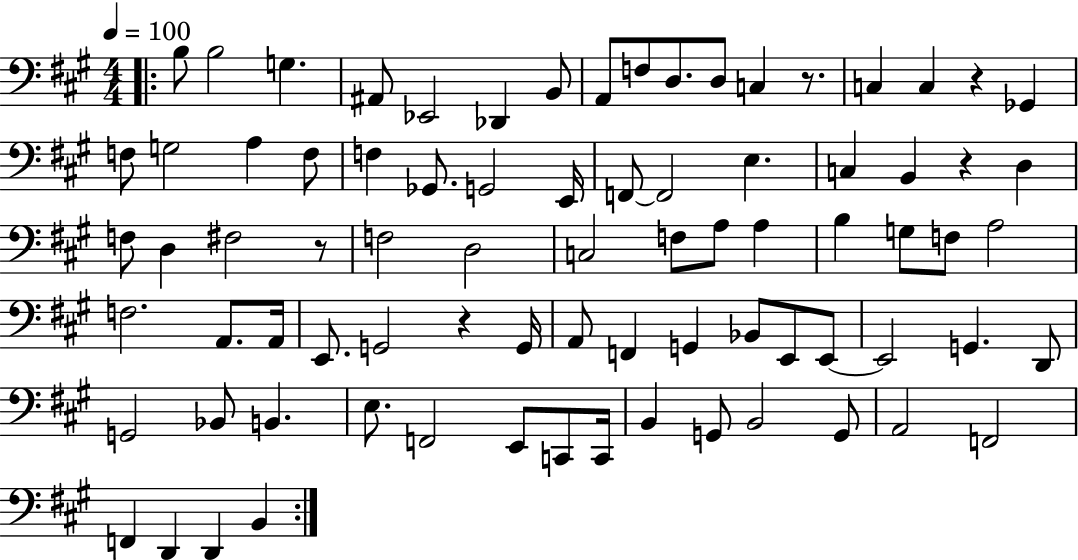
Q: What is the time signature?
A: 4/4